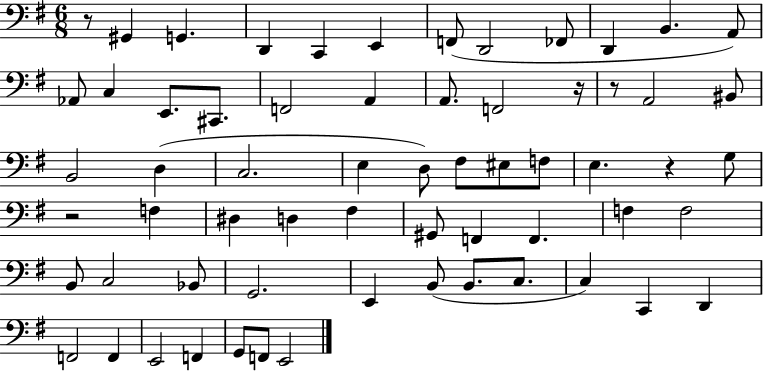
{
  \clef bass
  \numericTimeSignature
  \time 6/8
  \key g \major
  r8 gis,4 g,4. | d,4 c,4 e,4 | f,8( d,2 fes,8 | d,4 b,4. a,8) | \break aes,8 c4 e,8. cis,8. | f,2 a,4 | a,8. f,2 r16 | r8 a,2 bis,8 | \break b,2 d4( | c2. | e4 d8) fis8 eis8 f8 | e4. r4 g8 | \break r2 f4 | dis4 d4 fis4 | gis,8 f,4 f,4. | f4 f2 | \break b,8 c2 bes,8 | g,2. | e,4 b,8( b,8. c8. | c4) c,4 d,4 | \break f,2 f,4 | e,2 f,4 | g,8 f,8 e,2 | \bar "|."
}